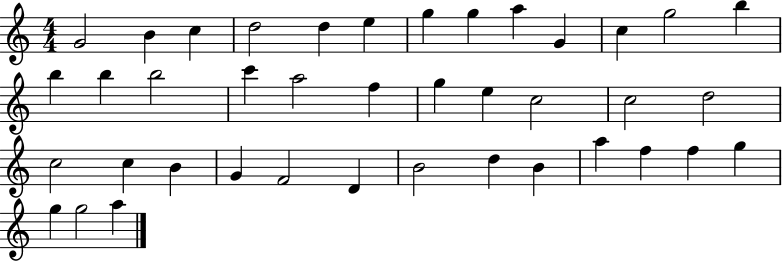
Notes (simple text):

G4/h B4/q C5/q D5/h D5/q E5/q G5/q G5/q A5/q G4/q C5/q G5/h B5/q B5/q B5/q B5/h C6/q A5/h F5/q G5/q E5/q C5/h C5/h D5/h C5/h C5/q B4/q G4/q F4/h D4/q B4/h D5/q B4/q A5/q F5/q F5/q G5/q G5/q G5/h A5/q